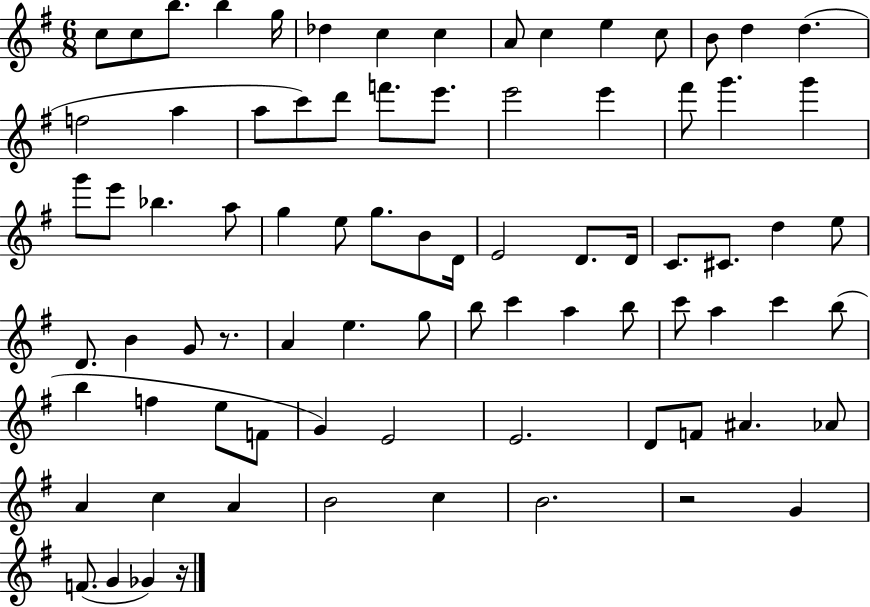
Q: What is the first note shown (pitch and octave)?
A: C5